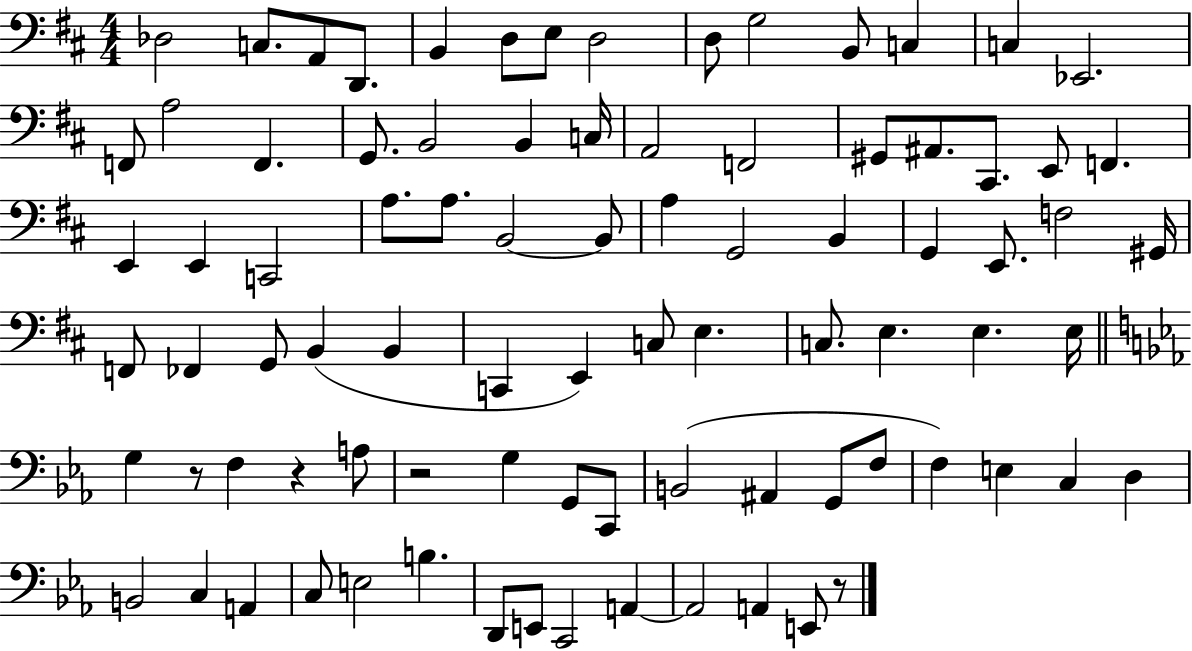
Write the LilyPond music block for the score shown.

{
  \clef bass
  \numericTimeSignature
  \time 4/4
  \key d \major
  des2 c8. a,8 d,8. | b,4 d8 e8 d2 | d8 g2 b,8 c4 | c4 ees,2. | \break f,8 a2 f,4. | g,8. b,2 b,4 c16 | a,2 f,2 | gis,8 ais,8. cis,8. e,8 f,4. | \break e,4 e,4 c,2 | a8. a8. b,2~ b,8 | a4 g,2 b,4 | g,4 e,8. f2 gis,16 | \break f,8 fes,4 g,8 b,4( b,4 | c,4 e,4) c8 e4. | c8. e4. e4. e16 | \bar "||" \break \key ees \major g4 r8 f4 r4 a8 | r2 g4 g,8 c,8 | b,2( ais,4 g,8 f8 | f4) e4 c4 d4 | \break b,2 c4 a,4 | c8 e2 b4. | d,8 e,8 c,2 a,4~ | a,2 a,4 e,8 r8 | \break \bar "|."
}